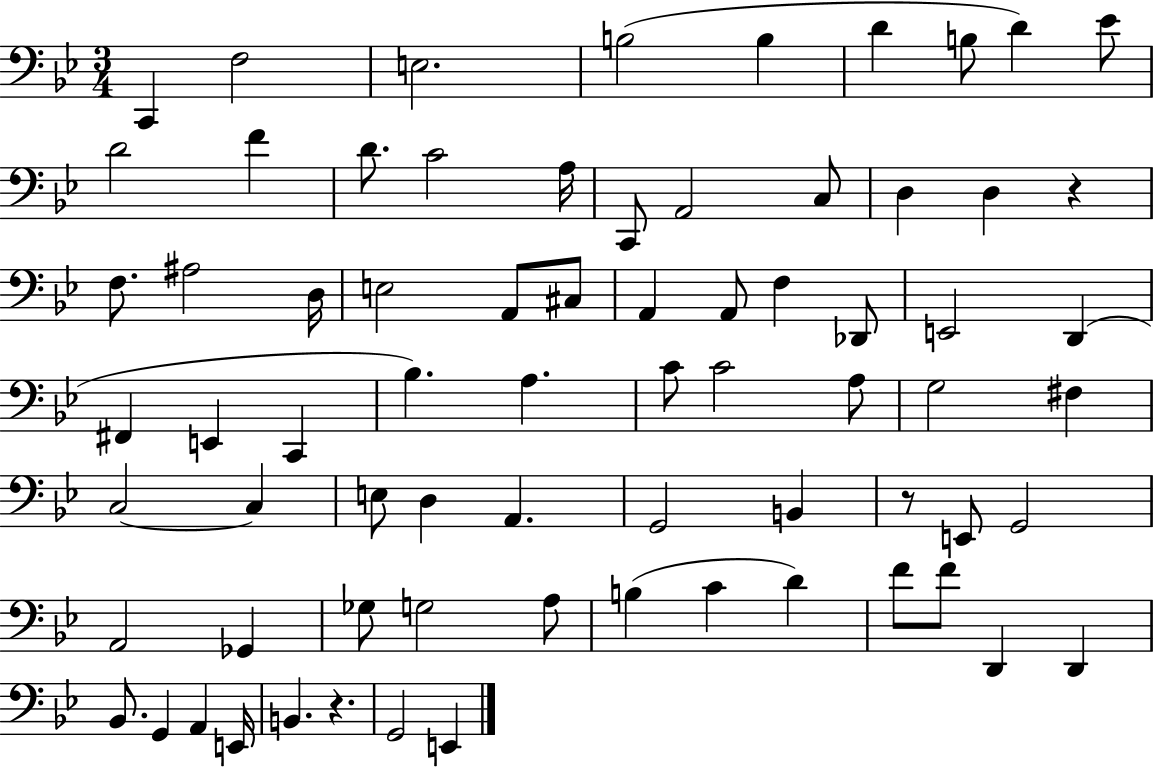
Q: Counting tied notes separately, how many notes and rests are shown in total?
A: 72